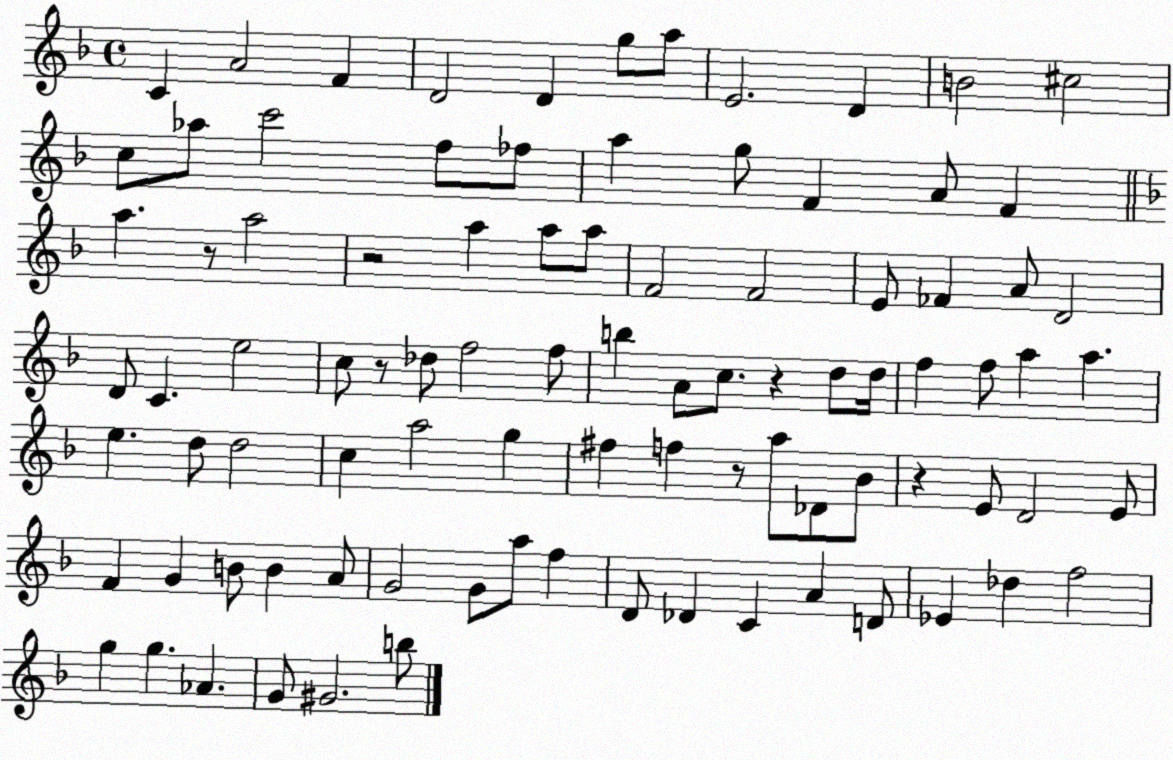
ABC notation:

X:1
T:
M:C
L:1/8
K:F
C2 A4 F2 | D4 D2 g a | E6 D2 | =B4 ^c4 |
c _a c'4 f _f | a2 g F2 A F2 ||
K:Dm
a3 z a4 | z4 a2 a a | F4 F4 | E _F2 A D4 |
D C3 e4 | c z _d f4 f | =b2 A c3/2 z2 d d/2 | f2 f a2 a3 |
e3 d d4 | c2 a4 g2 | ^f2 =f2 z a _D B | z2 E D4 E |
F2 G2 =B =B2 A | G4 G a f2 | D _D2 C2 A2 =D | _E2 _d2 f4 |
g2 g3 _A3 | G ^G6 =b |]